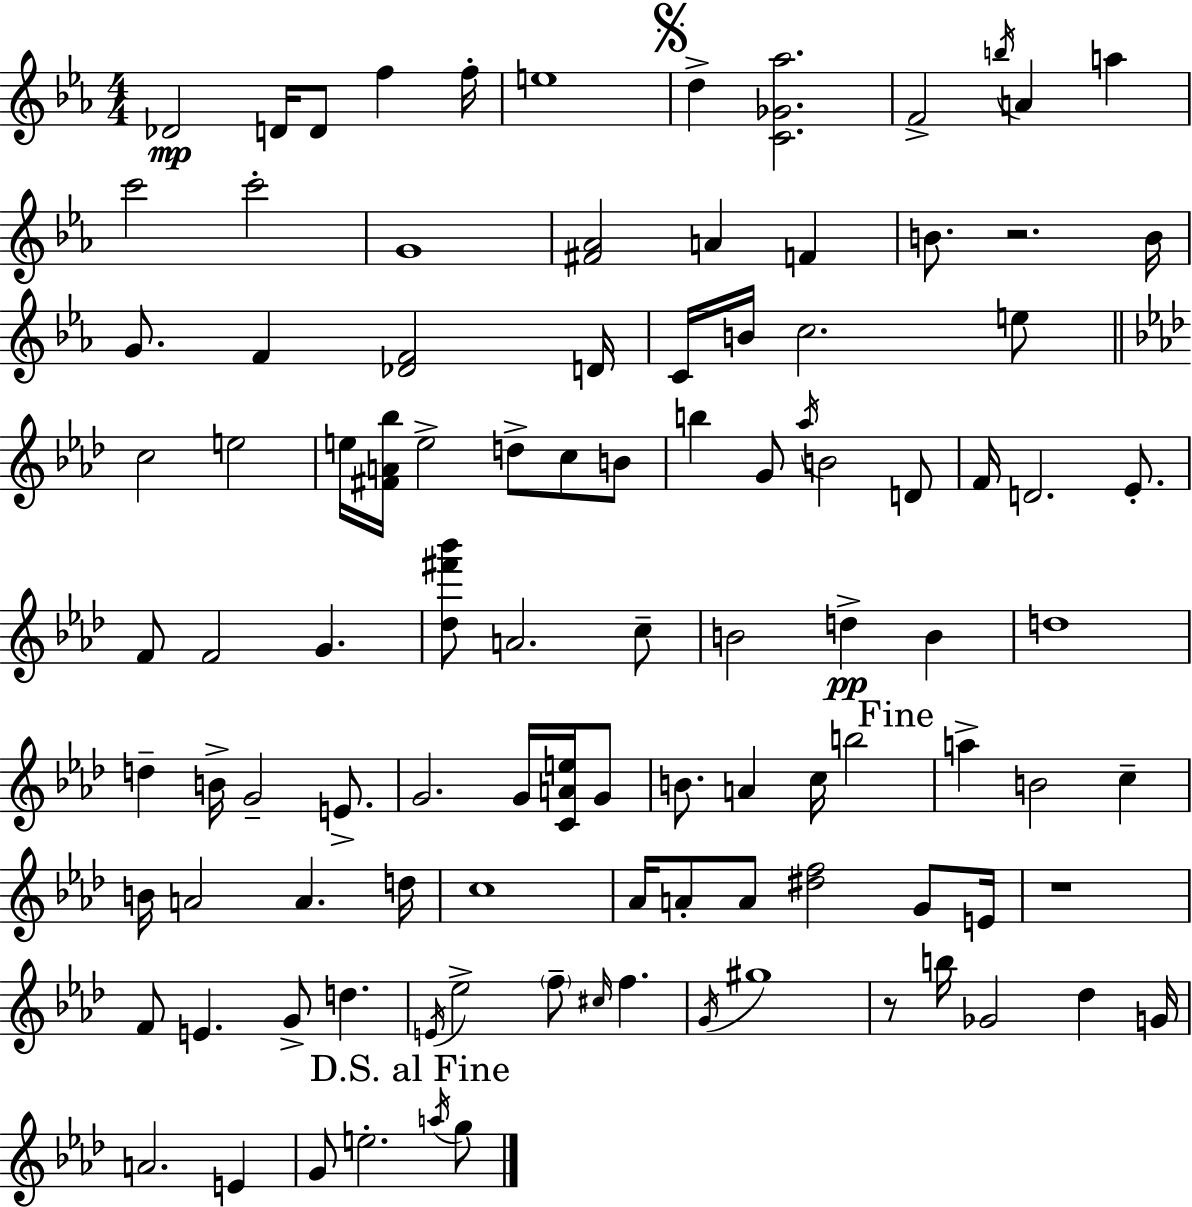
{
  \clef treble
  \numericTimeSignature
  \time 4/4
  \key ees \major
  des'2\mp d'16 d'8 f''4 f''16-. | e''1 | \mark \markup { \musicglyph "scripts.segno" } d''4-> <c' ges' aes''>2. | f'2-> \acciaccatura { b''16 } a'4 a''4 | \break c'''2 c'''2-. | g'1 | <fis' aes'>2 a'4 f'4 | b'8. r2. b'16 | \break g'8. f'4 <des' f'>2 d'16 | c'16 b'16 c''2. e''8 | \bar "||" \break \key f \minor c''2 e''2 | e''16 <fis' a' bes''>16 e''2-> d''8-> c''8 b'8 | b''4 g'8 \acciaccatura { aes''16 } b'2 d'8 | f'16 d'2. ees'8.-. | \break f'8 f'2 g'4. | <des'' fis''' bes'''>8 a'2. c''8-- | b'2 d''4->\pp b'4 | d''1 | \break d''4-- b'16-> g'2-- e'8.-> | g'2. g'16 <c' a' e''>16 g'8 | b'8. a'4 c''16 b''2 | \once \override Score.RehearsalMark.break-visibility = #begin-of-line-invisible \once \override Score.RehearsalMark.self-alignment-X = #RIGHT \mark "Fine" a''4-> b'2 c''4-- | \break b'16 a'2 a'4. d''16 | c''1 | aes'16 a'8-. a'8 <dis'' f''>2 g'8 e'16 | r1 | \break f'8 e'4. g'8-> d''4. | \acciaccatura { e'16 } ees''2-> \parenthesize f''8-- \grace { cis''16 } f''4. | \acciaccatura { g'16 } gis''1 | r8 b''16 ges'2 des''4 g'16 | \break a'2. e'4 | g'8 e''2.-. \acciaccatura { a''16 } g''8 | \once \override Score.RehearsalMark.break-visibility = #begin-of-line-invisible \once \override Score.RehearsalMark.self-alignment-X = #RIGHT \mark "D.S. al Fine" \bar "|."
}